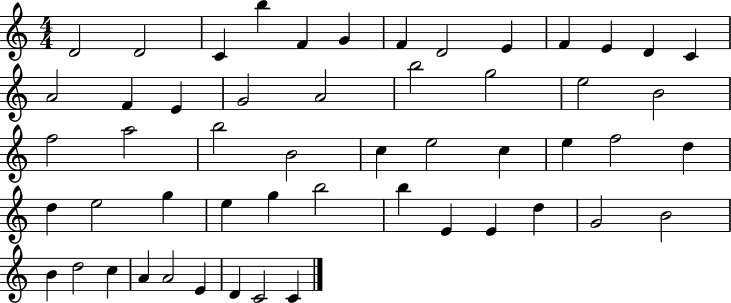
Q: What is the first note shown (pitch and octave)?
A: D4